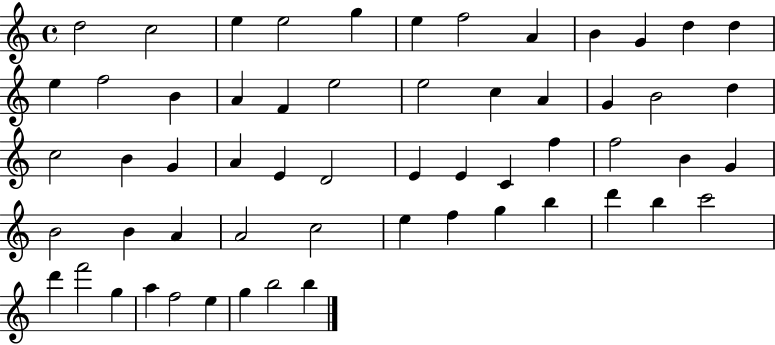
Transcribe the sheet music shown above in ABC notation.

X:1
T:
M:C
L:1/8
K:C
d4 c4 | e2 e4 g2 | e2 f4 A2 | B2 G2 d2 d2 |
e2 f4 B2 | A2 F2 e4 | e4 c2 A2 | G2 B4 d2 |
c4 B2 G2 | A2 E2 D4 | E2 E2 C2 f2 | f4 B2 G2 |
B4 B2 A2 | A4 c4 | e2 f2 g2 b2 | d'2 b2 c'4 |
d'2 f'4 g2 | a2 f4 e2 | g2 b4 b2 |]